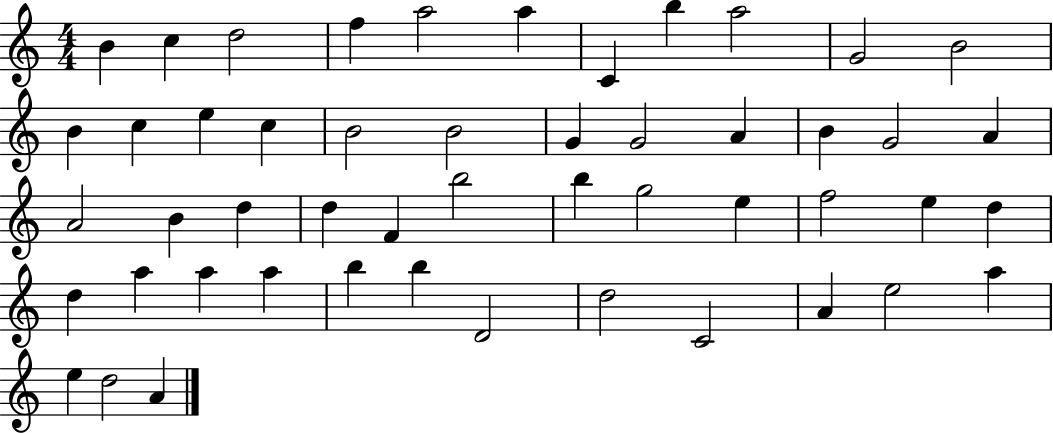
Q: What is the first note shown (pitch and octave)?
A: B4